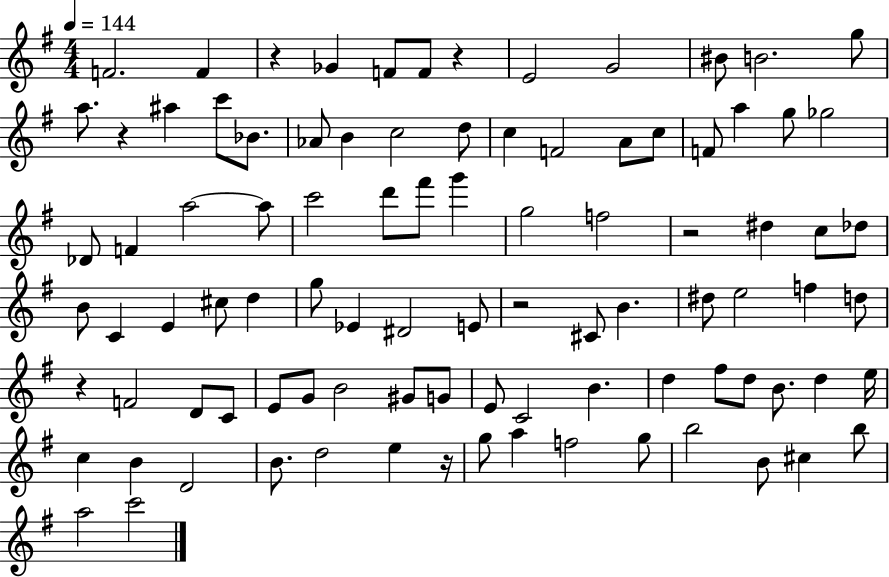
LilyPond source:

{
  \clef treble
  \numericTimeSignature
  \time 4/4
  \key g \major
  \tempo 4 = 144
  f'2. f'4 | r4 ges'4 f'8 f'8 r4 | e'2 g'2 | bis'8 b'2. g''8 | \break a''8. r4 ais''4 c'''8 bes'8. | aes'8 b'4 c''2 d''8 | c''4 f'2 a'8 c''8 | f'8 a''4 g''8 ges''2 | \break des'8 f'4 a''2~ a''8 | c'''2 d'''8 fis'''8 g'''4 | g''2 f''2 | r2 dis''4 c''8 des''8 | \break b'8 c'4 e'4 cis''8 d''4 | g''8 ees'4 dis'2 e'8 | r2 cis'8 b'4. | dis''8 e''2 f''4 d''8 | \break r4 f'2 d'8 c'8 | e'8 g'8 b'2 gis'8 g'8 | e'8 c'2 b'4. | d''4 fis''8 d''8 b'8. d''4 e''16 | \break c''4 b'4 d'2 | b'8. d''2 e''4 r16 | g''8 a''4 f''2 g''8 | b''2 b'8 cis''4 b''8 | \break a''2 c'''2 | \bar "|."
}